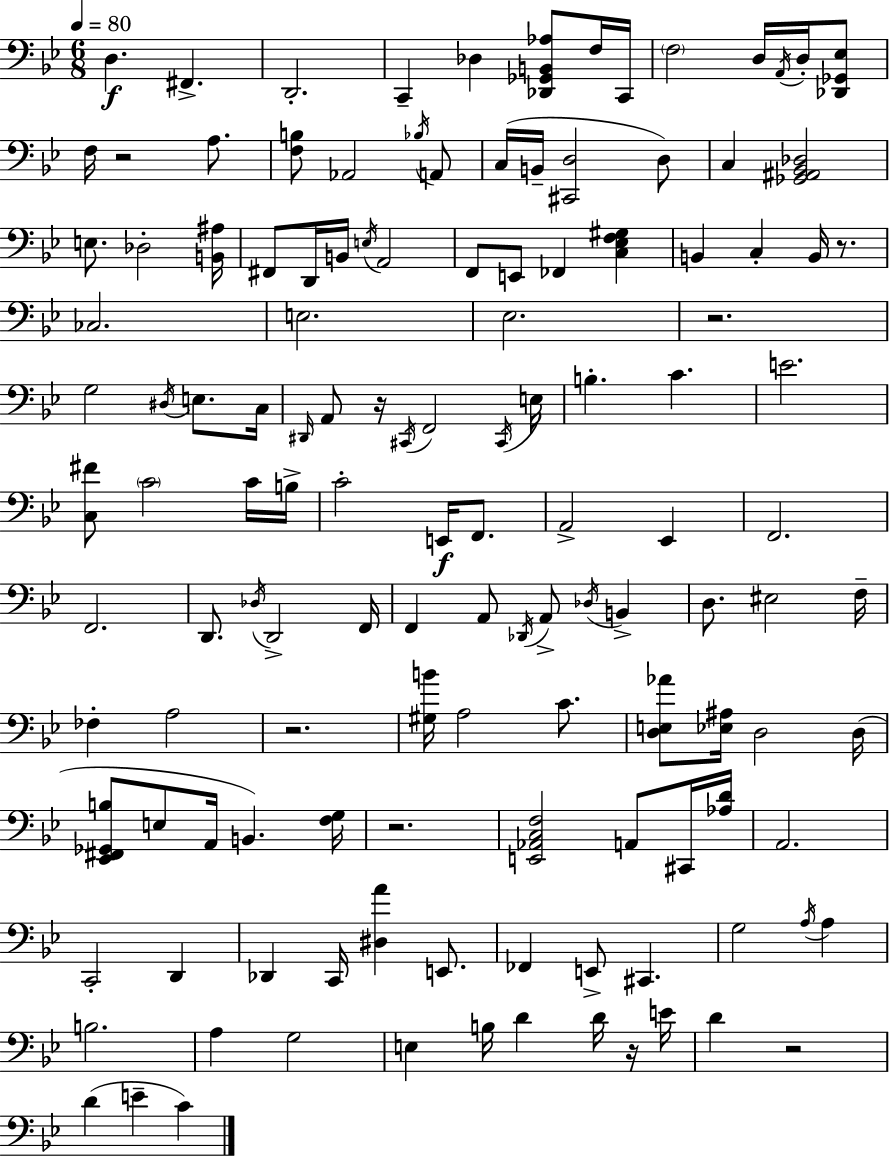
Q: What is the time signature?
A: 6/8